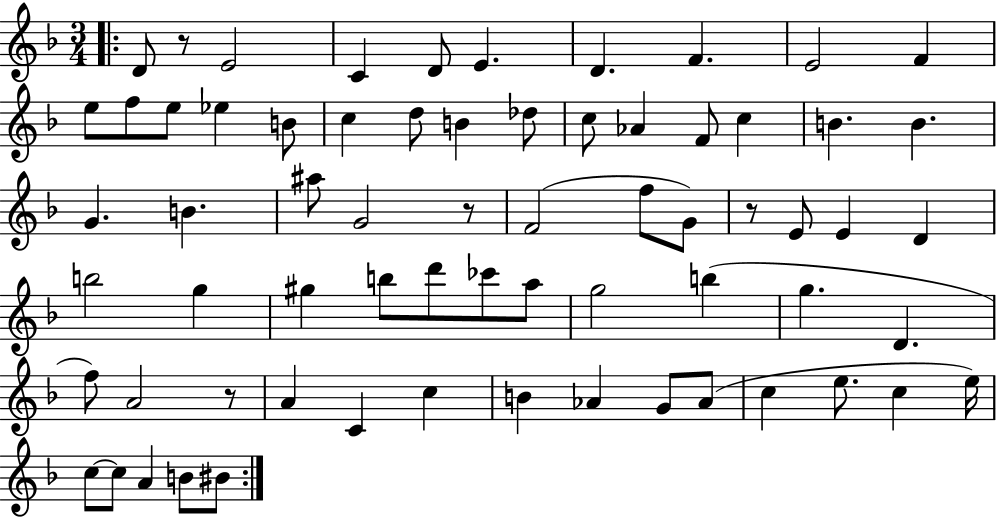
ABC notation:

X:1
T:
M:3/4
L:1/8
K:F
|: D z E4 | C2 D E3 | D3 F3 | E4 F2 |
e f e _e2 =B | c2 d =B2 _d | c _A2 F c2 | =B3 =B3 |
G3 =B3 | ^a G4 z | (F4 f G) | z E E2 D2 |
=b4 g2 | ^g2 =b d' _c' a | g4 (=b2 | g3 D3 |
f) A4 z | A2 C2 c2 | =B2 _A2 G (_A | c2 e3/2 c2 e/2) |
c- c A2 =B ^B :|